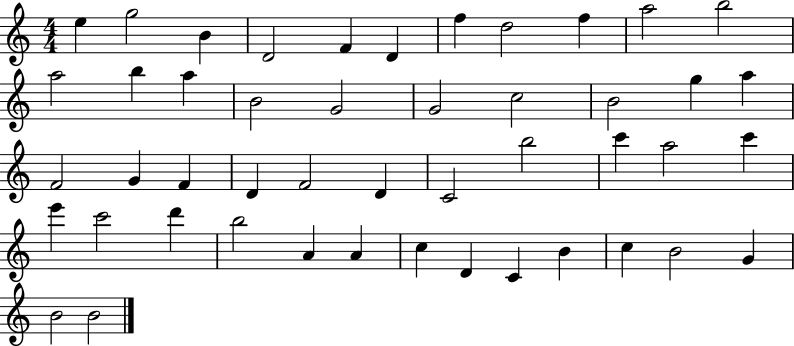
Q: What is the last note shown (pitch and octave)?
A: B4